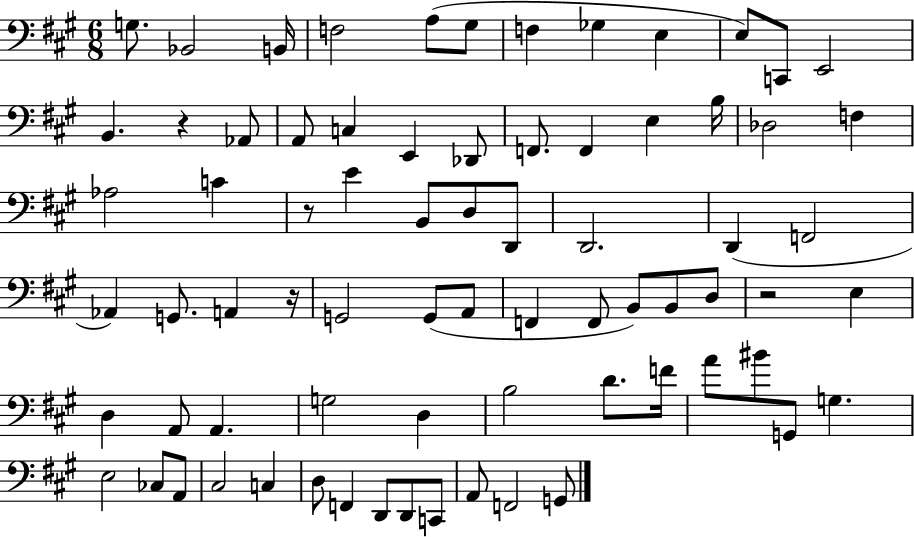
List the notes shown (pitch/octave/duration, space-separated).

G3/e. Bb2/h B2/s F3/h A3/e G#3/e F3/q Gb3/q E3/q E3/e C2/e E2/h B2/q. R/q Ab2/e A2/e C3/q E2/q Db2/e F2/e. F2/q E3/q B3/s Db3/h F3/q Ab3/h C4/q R/e E4/q B2/e D3/e D2/e D2/h. D2/q F2/h Ab2/q G2/e. A2/q R/s G2/h G2/e A2/e F2/q F2/e B2/e B2/e D3/e R/h E3/q D3/q A2/e A2/q. G3/h D3/q B3/h D4/e. F4/s A4/e B#4/e G2/e G3/q. E3/h Cb3/e A2/e C#3/h C3/q D3/e F2/q D2/e D2/e C2/e A2/e F2/h G2/e